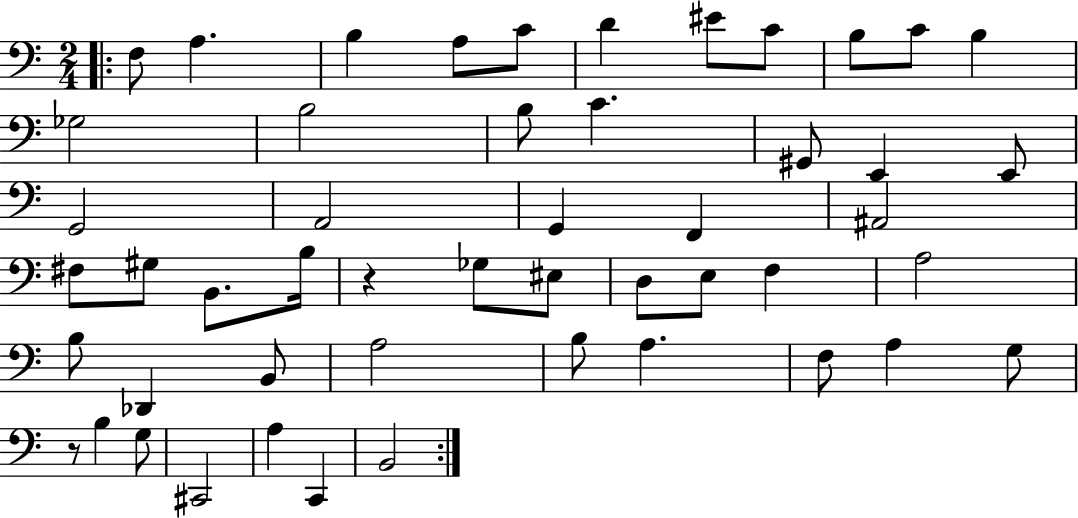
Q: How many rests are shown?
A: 2